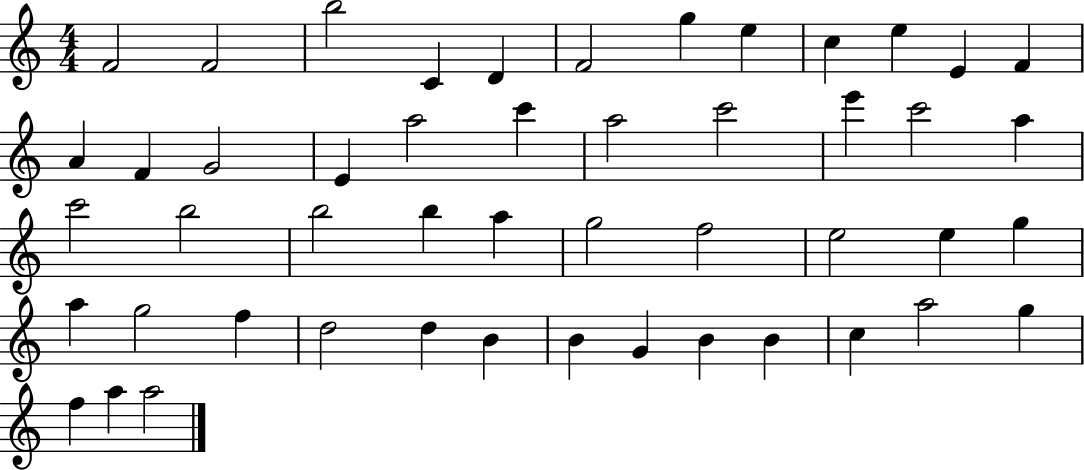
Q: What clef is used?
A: treble